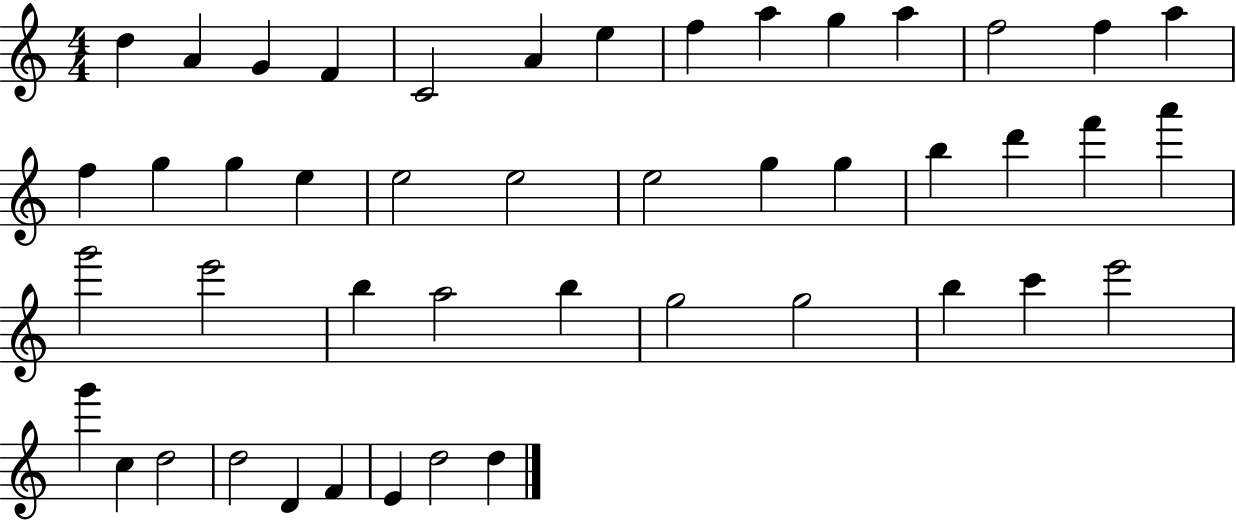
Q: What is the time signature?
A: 4/4